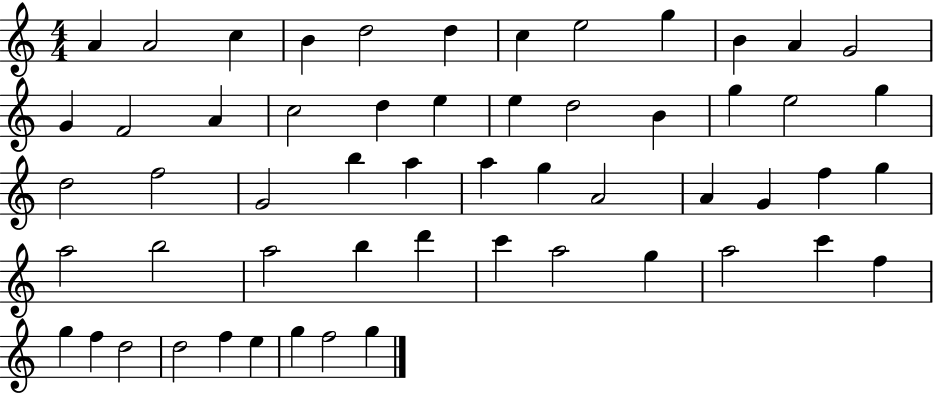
A4/q A4/h C5/q B4/q D5/h D5/q C5/q E5/h G5/q B4/q A4/q G4/h G4/q F4/h A4/q C5/h D5/q E5/q E5/q D5/h B4/q G5/q E5/h G5/q D5/h F5/h G4/h B5/q A5/q A5/q G5/q A4/h A4/q G4/q F5/q G5/q A5/h B5/h A5/h B5/q D6/q C6/q A5/h G5/q A5/h C6/q F5/q G5/q F5/q D5/h D5/h F5/q E5/q G5/q F5/h G5/q